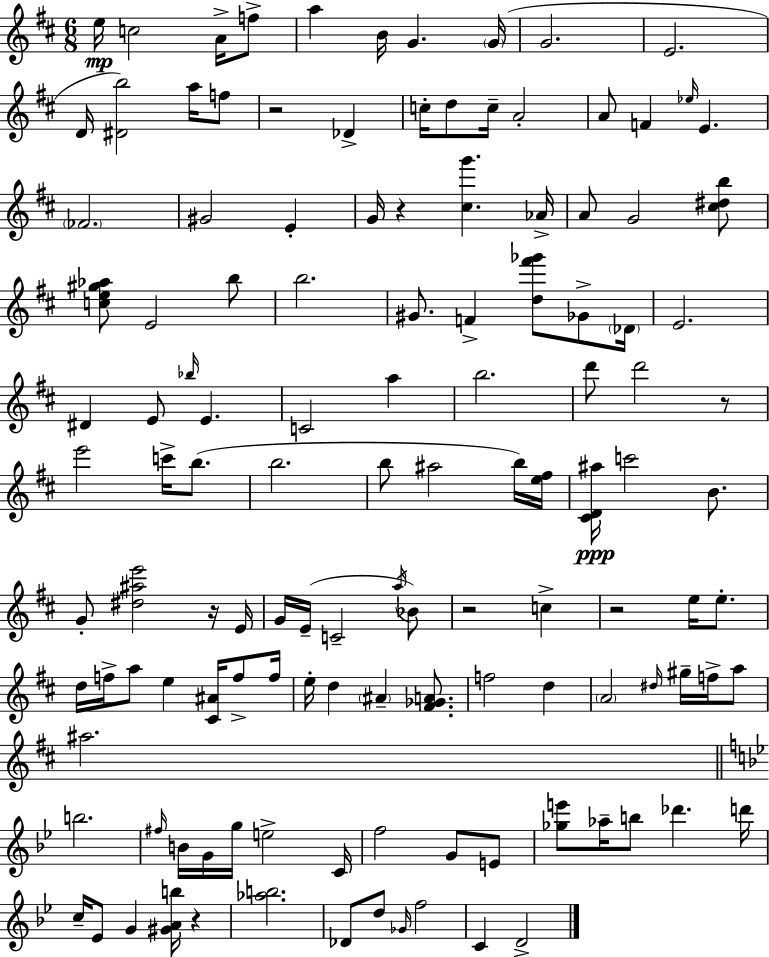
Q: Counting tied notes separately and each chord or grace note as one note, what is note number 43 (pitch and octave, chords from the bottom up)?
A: D#4